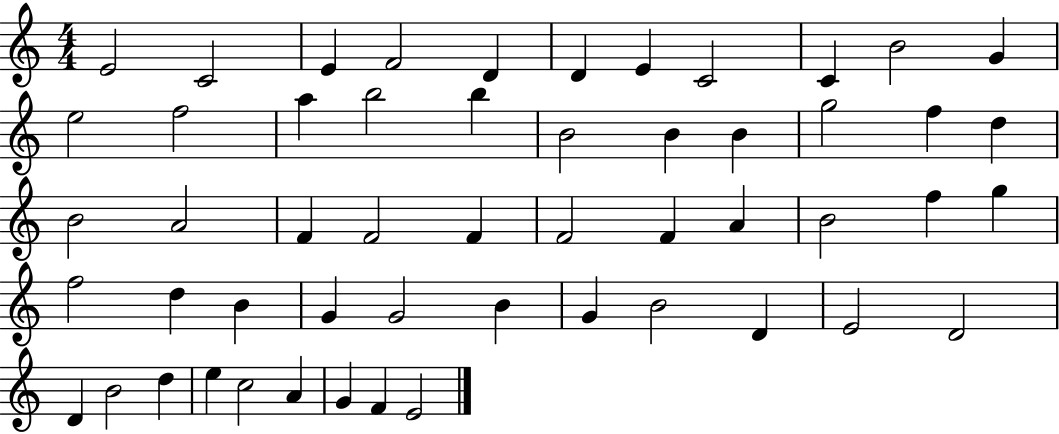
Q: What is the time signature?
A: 4/4